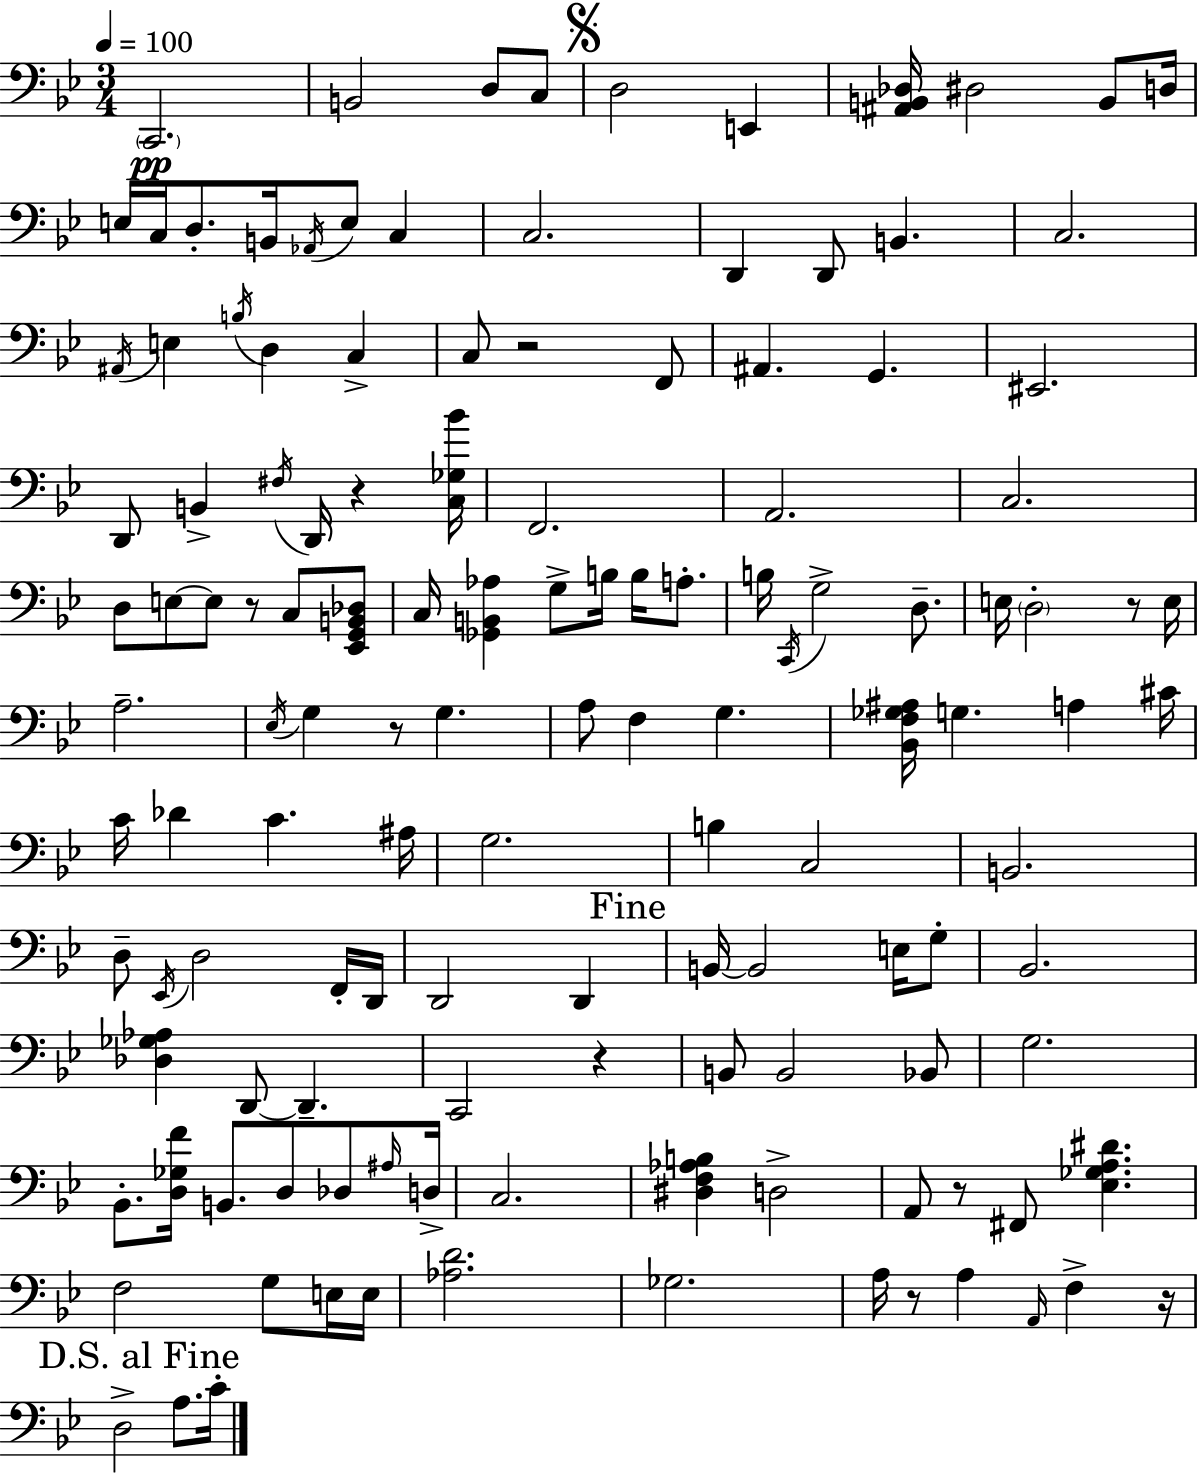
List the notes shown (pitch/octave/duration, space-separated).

C2/h. B2/h D3/e C3/e D3/h E2/q [A#2,B2,Db3]/s D#3/h B2/e D3/s E3/s C3/s D3/e. B2/s {Ab2/s} E3/e C3/q C3/h. D2/q D2/e B2/q. C3/h. {A#2/s} E3/q {B3/s} D3/q C3/q C3/e R/h F2/e A#2/q. G2/q. E#2/h. D2/e B2/q {F#3/s} D2/s R/q [C3,Gb3,Bb4]/s F2/h. A2/h. C3/h. D3/e E3/e E3/e R/e C3/e [Eb2,G2,B2,Db3]/e C3/s [Gb2,B2,Ab3]/q G3/e B3/s B3/s A3/e. B3/s {C2/s} G3/h D3/e. E3/s D3/h R/e E3/s A3/h. {Eb3/s} G3/q R/e G3/q. A3/e F3/q G3/q. [Bb2,F3,Gb3,A#3]/s G3/q. A3/q C#4/s C4/s Db4/q C4/q. A#3/s G3/h. B3/q C3/h B2/h. D3/e {Eb2/s} D3/h F2/s D2/s D2/h D2/q B2/s B2/h E3/s G3/e Bb2/h. [Db3,Gb3,Ab3]/q D2/e D2/q. C2/h R/q B2/e B2/h Bb2/e G3/h. Bb2/e. [D3,Gb3,F4]/s B2/e. D3/e Db3/e {A#3/s} D3/s C3/h. [D#3,F3,Ab3,B3]/q D3/h A2/e R/e F#2/e [Eb3,Gb3,A3,D#4]/q. F3/h G3/e E3/s E3/s [Ab3,D4]/h. Gb3/h. A3/s R/e A3/q {A2/s} F3/q R/s D3/h A3/e. C4/s